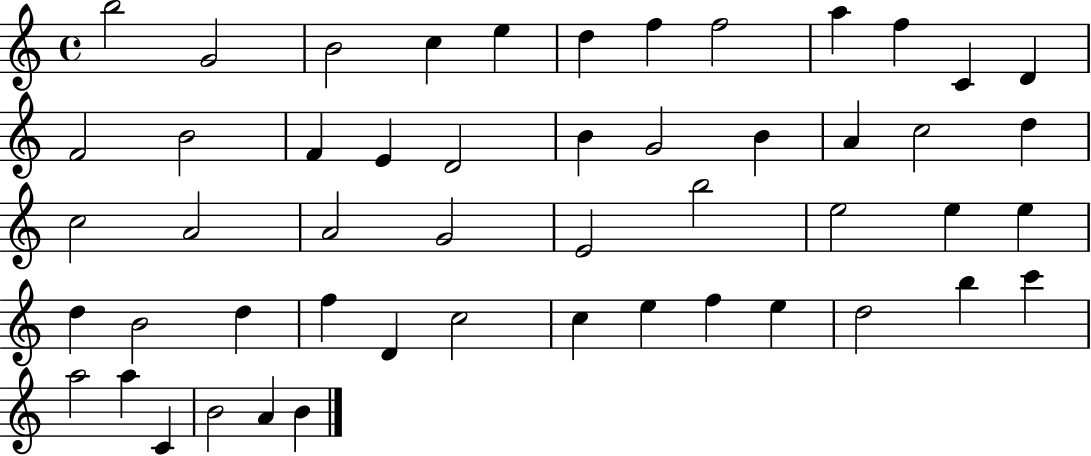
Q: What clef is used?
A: treble